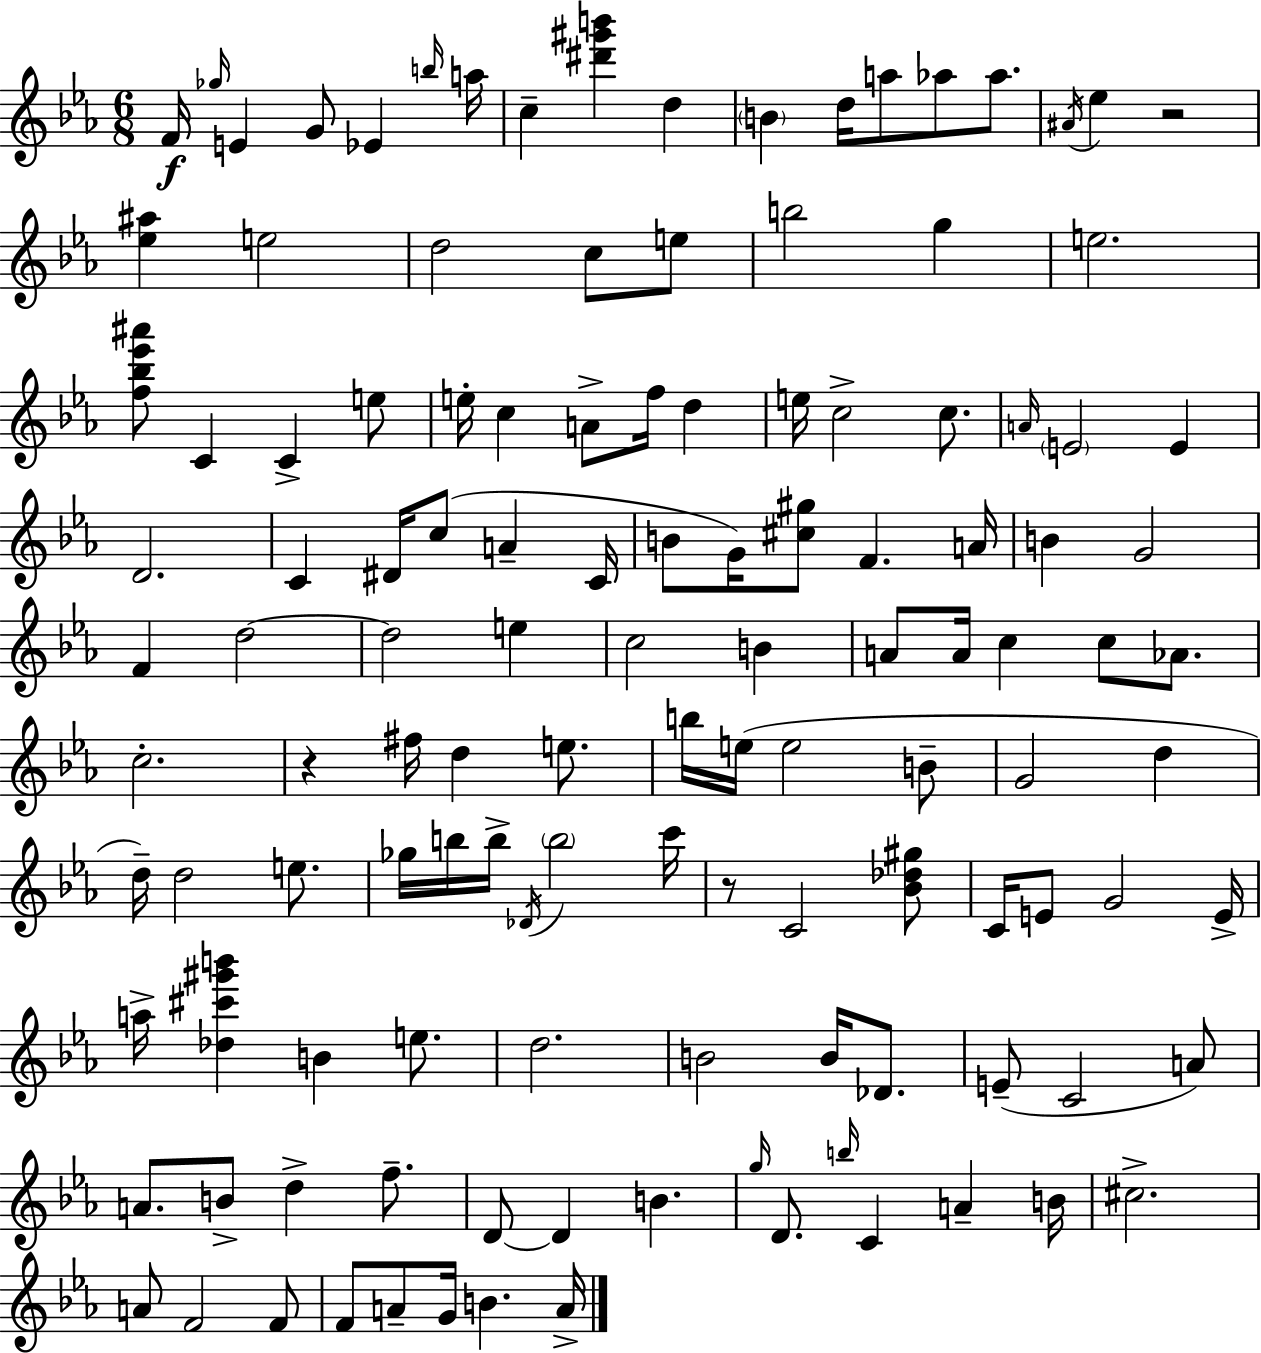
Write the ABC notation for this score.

X:1
T:
M:6/8
L:1/8
K:Eb
!f!F/2 {_g/2} =E2 =G _E2 {=b/2} =a/2 | !tenuto!c2 [^d'^g'=b']2 =d2 | =B2 d/2 =a _a _a3/2 | {/^A/2} e2 z4 |
[e^a]2 =e4 | d4 c =e | =b4 g2 | =e6 |
[fbe'^a'] C2 !accent!C2 =e | .=e/2 c2 !accent!=A f/2 d2 | =e/2 !accent!c4 c3/2 | {=A/2} =E4 =E2 |
D6 | C2 ^D/2 (c !tenuto!=A2 C/2 | =B G/2) [^c^g] F3 =A/2 | =B2 G4 |
F2 d4- | d4 =e2 | c4 =B2 | =A =A/2 c2 c _A3/2 |
.c6 | z2 ^f/2 d2 =e3/2 | =b/2 (=e/2 =e4 !tenuto!=B | G4 d2 |
!tenuto!d/2) d4 =e3/2 | _g/2 =b/2 !accent!=b/2 {/_D/2} =b4 c'/2 | z C4 [B_d^g] | C/2 =E G4 !accent!=E/2 |
!accent!=a/2 [_d^c'^g'=b']2 =B2 =e3/2 | d6 | =B4 =B/2 _D3/2 | (!tenuto!=E C4 =A) |
=A3/2 !accent!=B !accent!d2 !tenuto!f3/2 | D- D2 =B3 | {g/2} D3/2 {=b/2} C2 !tenuto!=A2 =B/2 | !accent!^c6 |
=A F4 F | F !tenuto!=A G/2 =B3 !accent!=A/2 |]